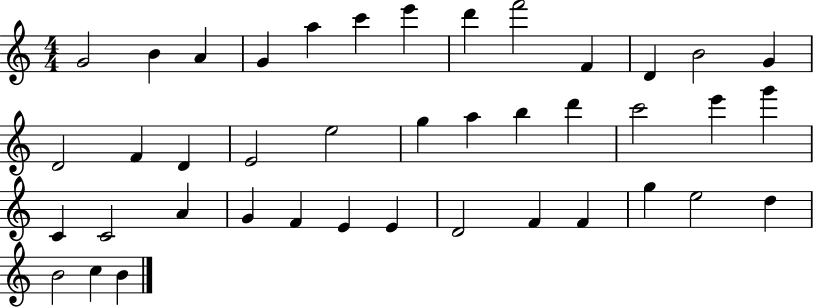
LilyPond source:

{
  \clef treble
  \numericTimeSignature
  \time 4/4
  \key c \major
  g'2 b'4 a'4 | g'4 a''4 c'''4 e'''4 | d'''4 f'''2 f'4 | d'4 b'2 g'4 | \break d'2 f'4 d'4 | e'2 e''2 | g''4 a''4 b''4 d'''4 | c'''2 e'''4 g'''4 | \break c'4 c'2 a'4 | g'4 f'4 e'4 e'4 | d'2 f'4 f'4 | g''4 e''2 d''4 | \break b'2 c''4 b'4 | \bar "|."
}